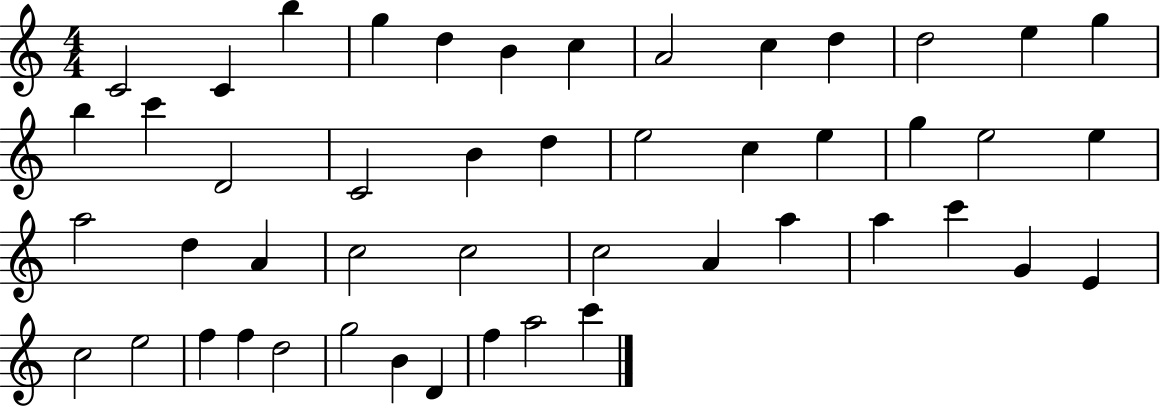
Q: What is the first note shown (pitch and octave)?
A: C4